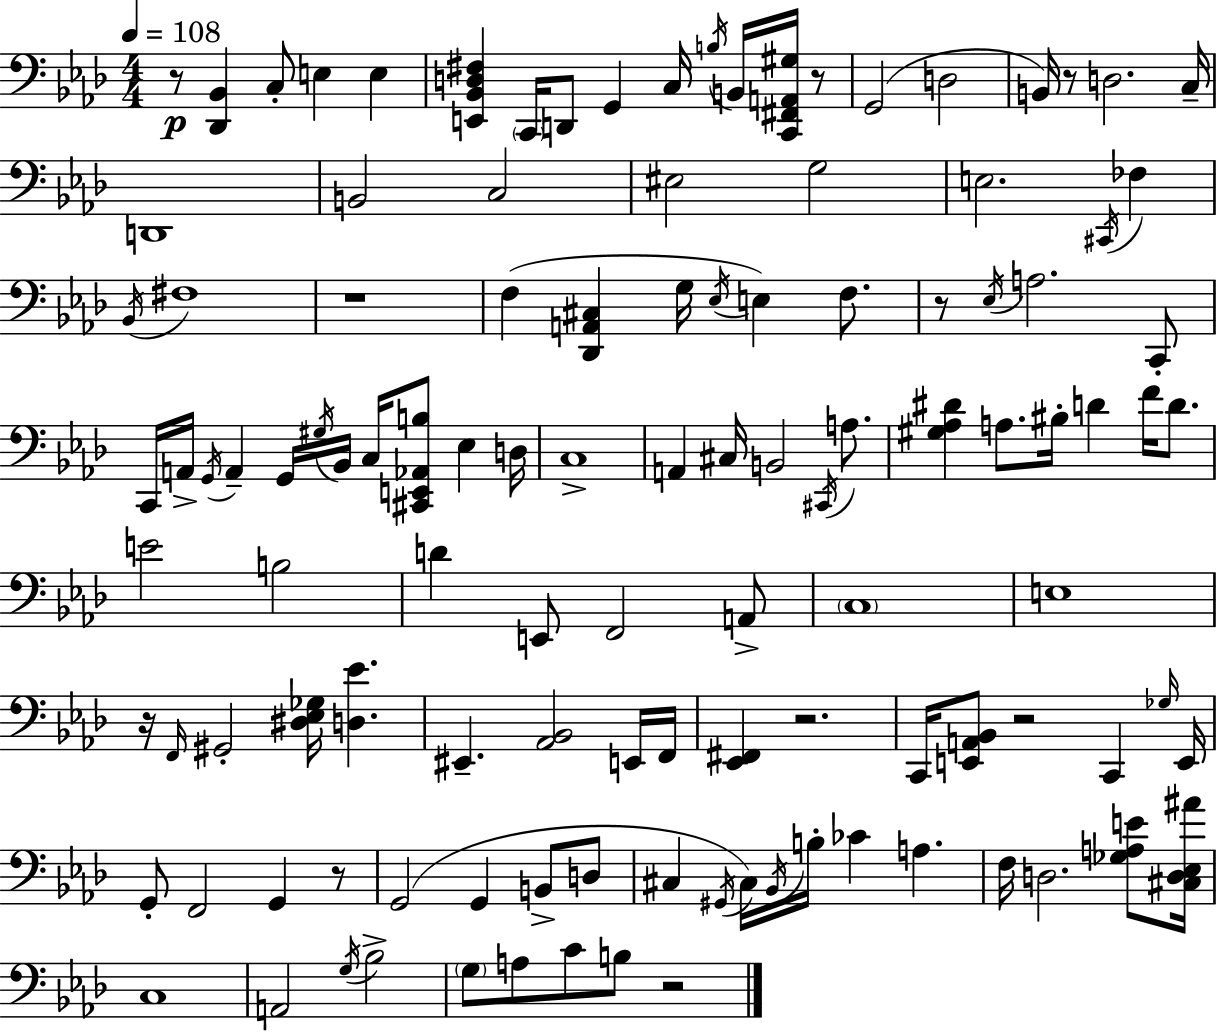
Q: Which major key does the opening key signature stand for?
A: Ab major